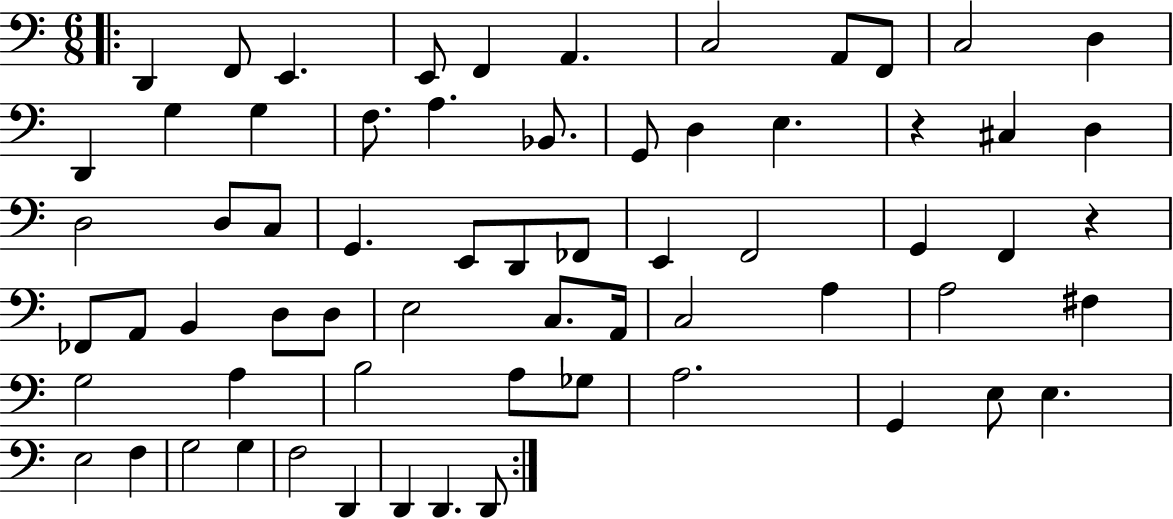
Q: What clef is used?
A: bass